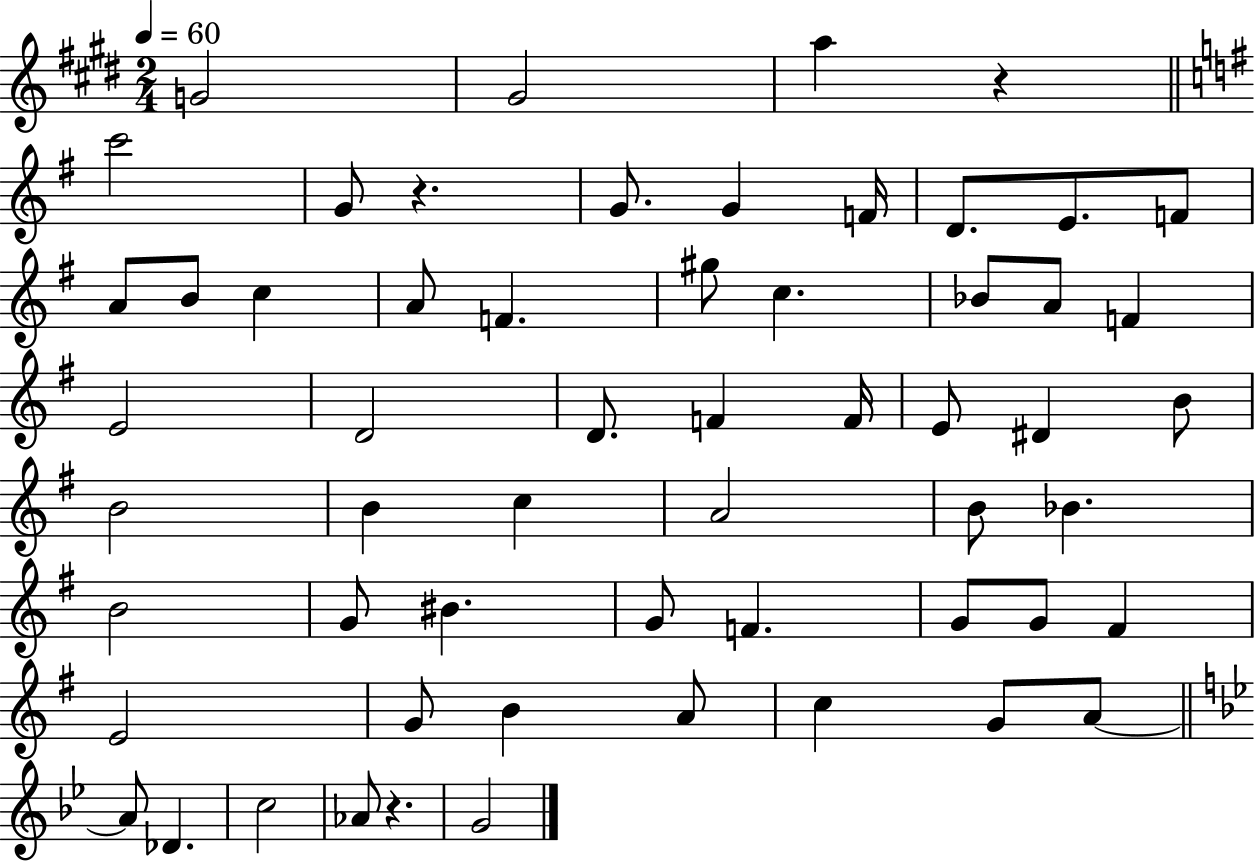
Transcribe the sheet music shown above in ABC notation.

X:1
T:
M:2/4
L:1/8
Q:1/4=60
K:E
=G4 | G4 | a2 z2 ||
K:Em
c'4 | G z3 | G3/2 G2 =F/2 | D3/2 E3/2 =F |
A B c2 | A =F3 | ^g c3 | _B A =F2 |
E4 | D4 | D3/2 =F2 =F/2 | E ^D2 B |
B4 | B2 c2 | A4 | B _B3 |
B4 | G ^B3 | G =F3 | G G F2 |
E4 | G B2 A | c2 G A- ||
K:Bb
A _D3 | c4 | _A z3 | G4 |]